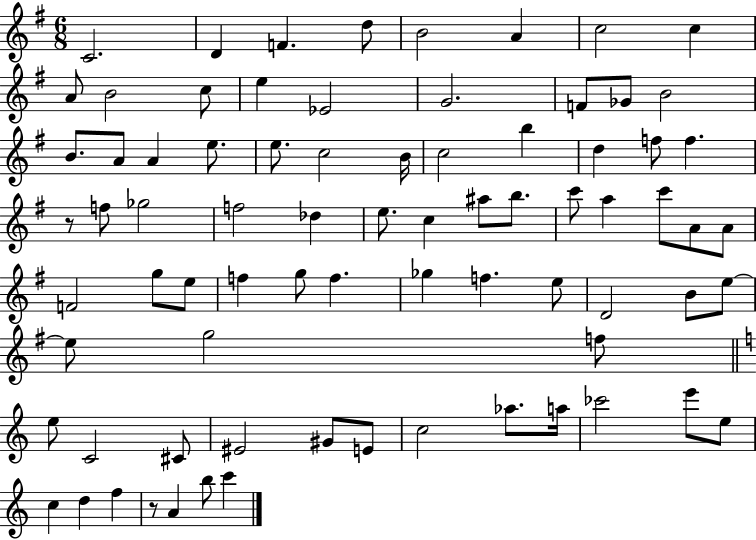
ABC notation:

X:1
T:
M:6/8
L:1/8
K:G
C6 | D2 =F3 d | B4 A2 | c4 c2 |
A B4 c | e2 _E4 | G6 | =F _G B4 |
B3/2 A A2 e3/2 | e3/2 c4 B/2 | c4 b2 | d2 =f =f3 |
z =f _g4 | =f4 _d2 | e3/2 c2 ^a b3/2 | c' a2 c' A A |
=F4 g e | =f2 g =f3 | _g2 =f3 e | D4 B e- |
e g4 =f ||
K:Am
e C4 ^C | ^E4 ^G =E | c4 _a3/2 =a/2 | _c'4 e' e |
c2 d2 f2 | z A2 b c'2 |]